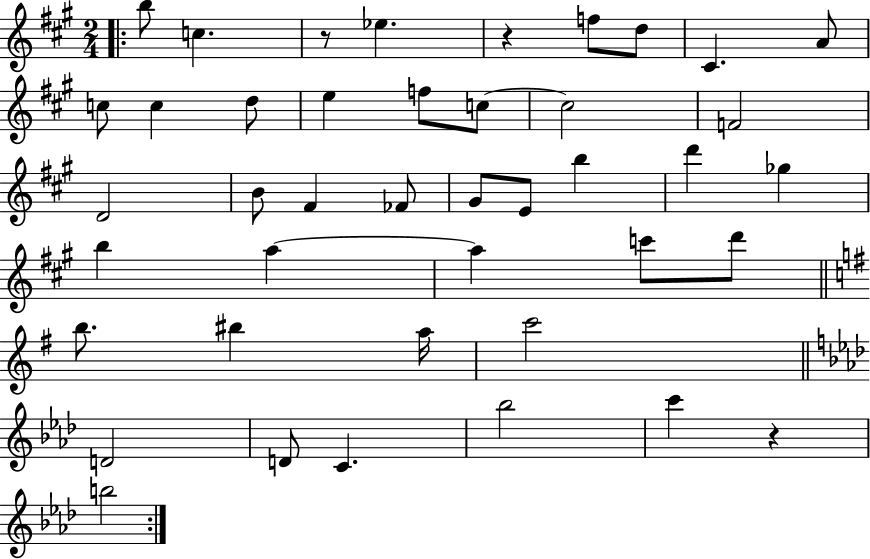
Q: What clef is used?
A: treble